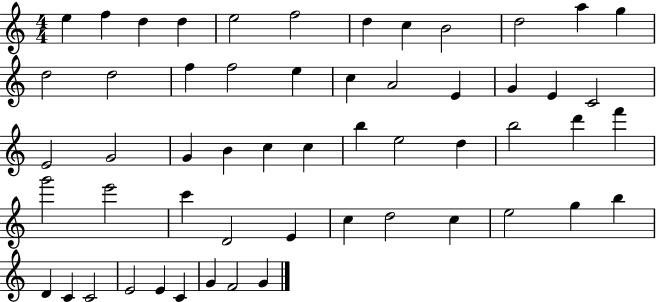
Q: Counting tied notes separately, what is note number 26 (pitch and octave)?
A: G4